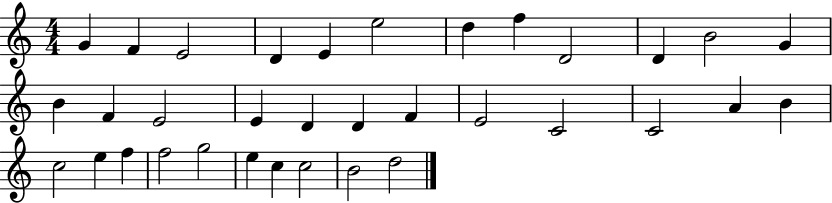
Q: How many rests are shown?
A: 0